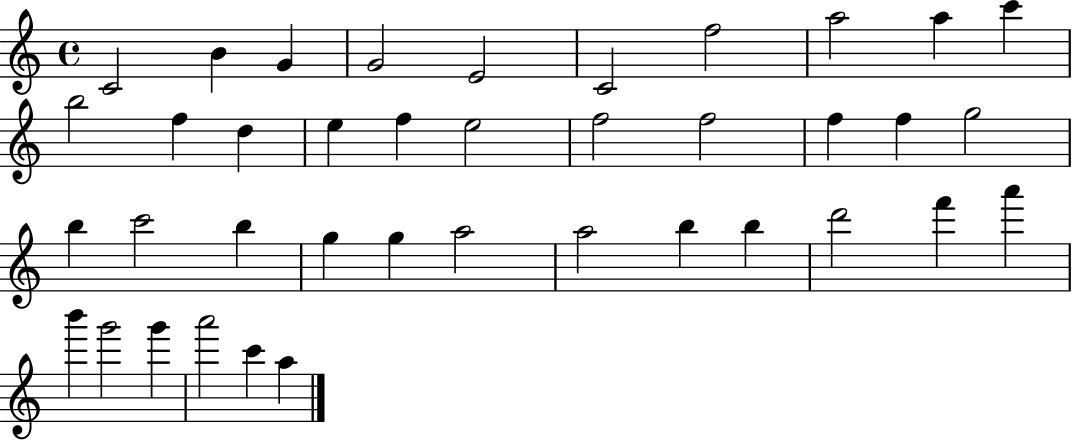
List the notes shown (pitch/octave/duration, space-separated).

C4/h B4/q G4/q G4/h E4/h C4/h F5/h A5/h A5/q C6/q B5/h F5/q D5/q E5/q F5/q E5/h F5/h F5/h F5/q F5/q G5/h B5/q C6/h B5/q G5/q G5/q A5/h A5/h B5/q B5/q D6/h F6/q A6/q B6/q G6/h G6/q A6/h C6/q A5/q